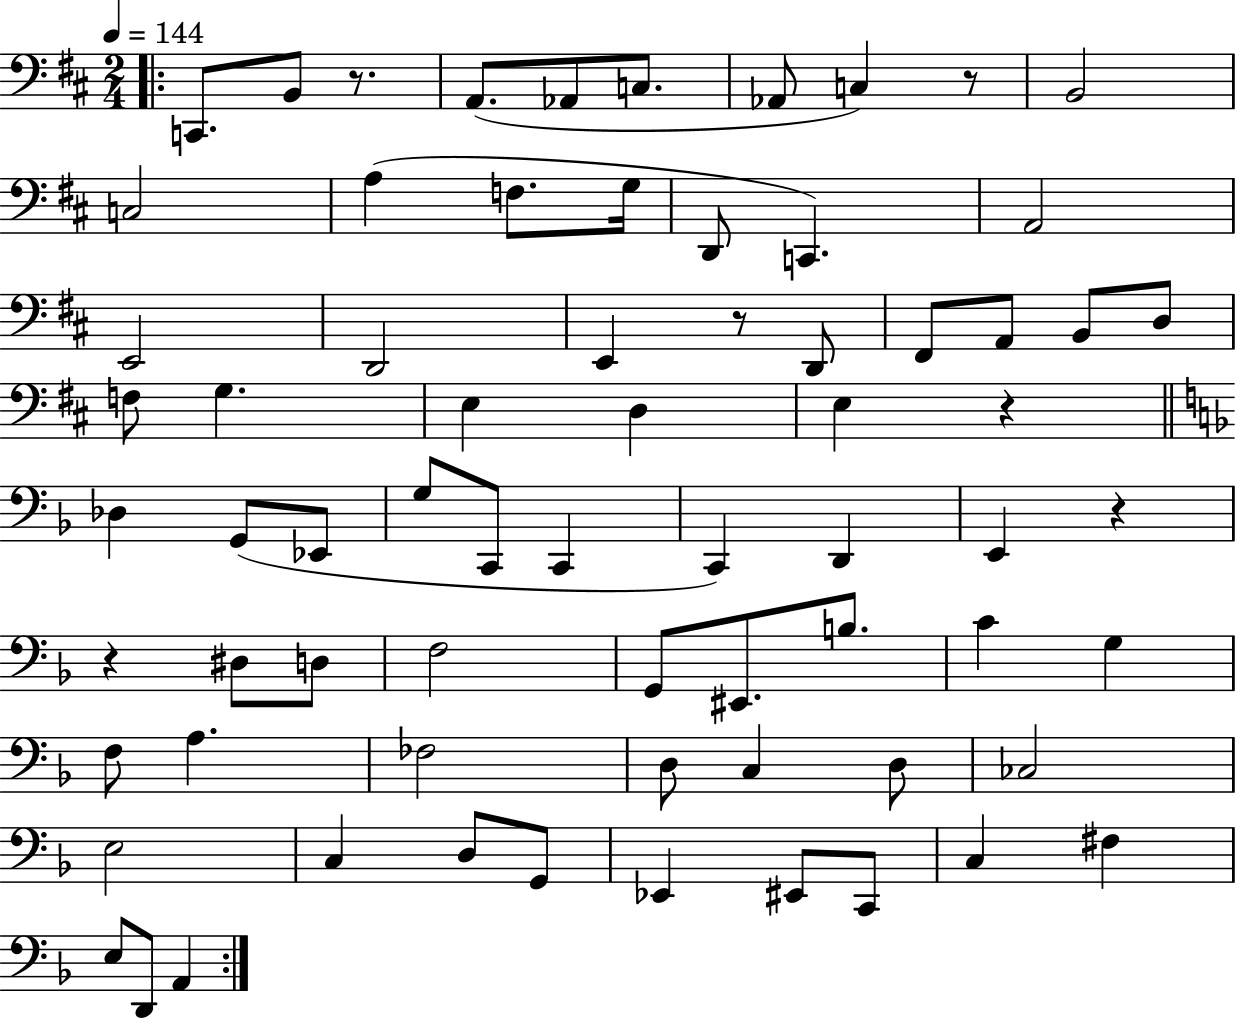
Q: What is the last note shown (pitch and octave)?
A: A2